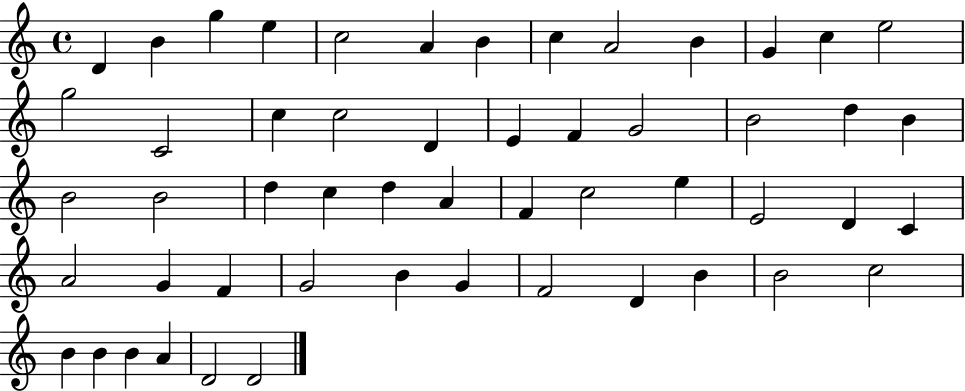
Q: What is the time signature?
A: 4/4